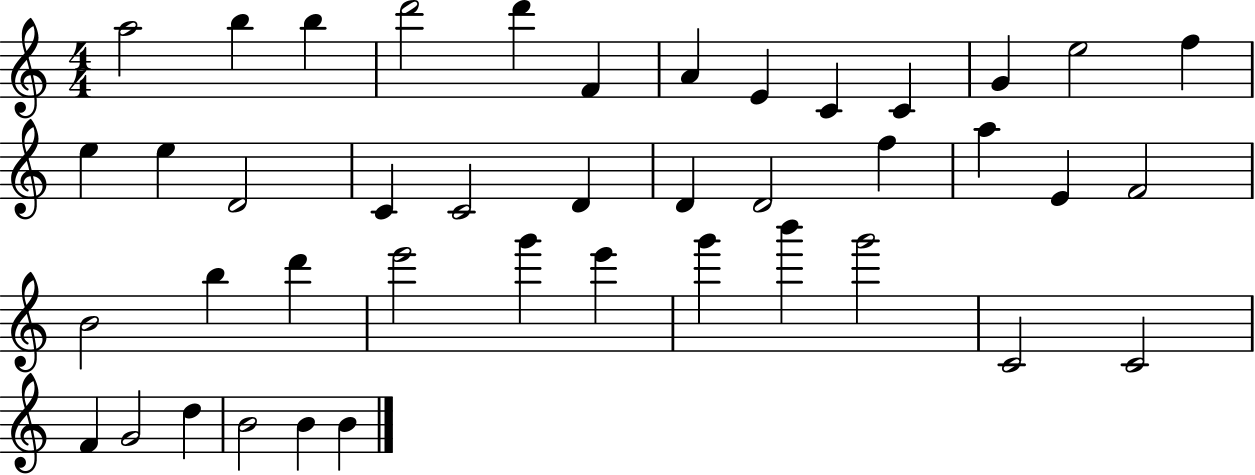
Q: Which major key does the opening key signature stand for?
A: C major